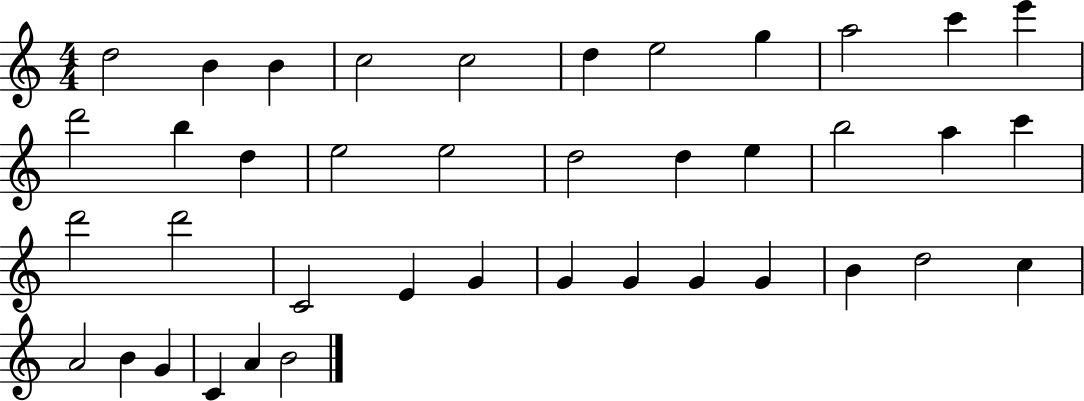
D5/h B4/q B4/q C5/h C5/h D5/q E5/h G5/q A5/h C6/q E6/q D6/h B5/q D5/q E5/h E5/h D5/h D5/q E5/q B5/h A5/q C6/q D6/h D6/h C4/h E4/q G4/q G4/q G4/q G4/q G4/q B4/q D5/h C5/q A4/h B4/q G4/q C4/q A4/q B4/h